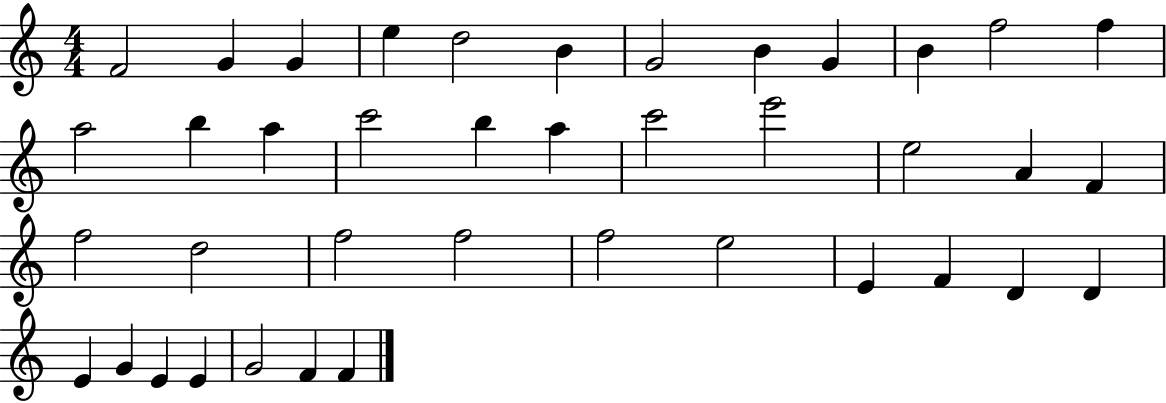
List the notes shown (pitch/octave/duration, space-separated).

F4/h G4/q G4/q E5/q D5/h B4/q G4/h B4/q G4/q B4/q F5/h F5/q A5/h B5/q A5/q C6/h B5/q A5/q C6/h E6/h E5/h A4/q F4/q F5/h D5/h F5/h F5/h F5/h E5/h E4/q F4/q D4/q D4/q E4/q G4/q E4/q E4/q G4/h F4/q F4/q